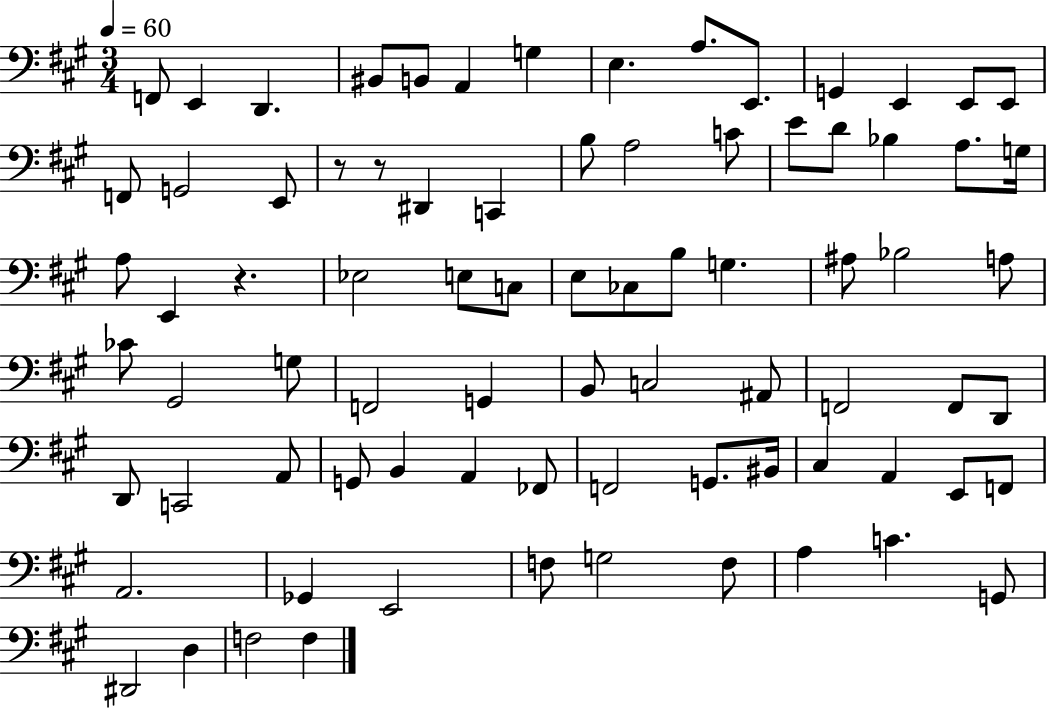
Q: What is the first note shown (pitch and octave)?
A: F2